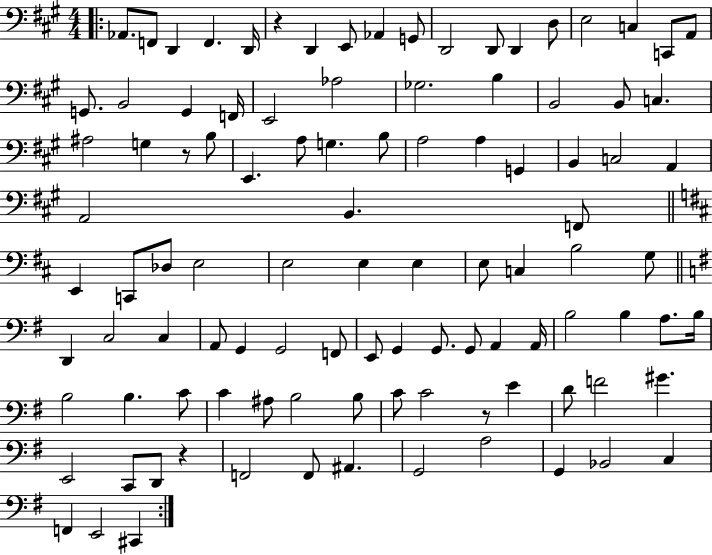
{
  \clef bass
  \numericTimeSignature
  \time 4/4
  \key a \major
  \repeat volta 2 { \bar ".|:" aes,8. f,8 d,4 f,4. d,16 | r4 d,4 e,8 aes,4 g,8 | d,2 d,8 d,4 d8 | e2 c4 c,8 a,8 | \break g,8. b,2 g,4 f,16 | e,2 aes2 | ges2. b4 | b,2 b,8 c4. | \break ais2 g4 r8 b8 | e,4. a8 g4. b8 | a2 a4 g,4 | b,4 c2 a,4 | \break a,2 b,4. f,8 | \bar "||" \break \key d \major e,4 c,8 des8 e2 | e2 e4 e4 | e8 c4 b2 g8 | \bar "||" \break \key e \minor d,4 c2 c4 | a,8 g,4 g,2 f,8 | e,8 g,4 g,8. g,8 a,4 a,16 | b2 b4 a8. b16 | \break b2 b4. c'8 | c'4 ais8 b2 b8 | c'8 c'2 r8 e'4 | d'8 f'2 gis'4. | \break e,2 c,8 d,8 r4 | f,2 f,8 ais,4. | g,2 a2 | g,4 bes,2 c4 | \break f,4 e,2 cis,4 | }
}